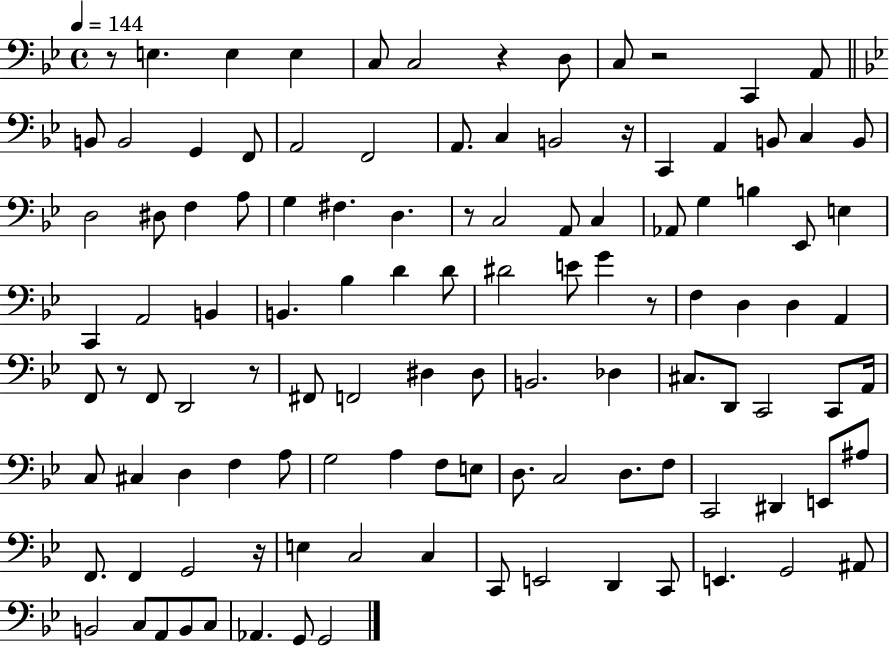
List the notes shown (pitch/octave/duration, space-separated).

R/e E3/q. E3/q E3/q C3/e C3/h R/q D3/e C3/e R/h C2/q A2/e B2/e B2/h G2/q F2/e A2/h F2/h A2/e. C3/q B2/h R/s C2/q A2/q B2/e C3/q B2/e D3/h D#3/e F3/q A3/e G3/q F#3/q. D3/q. R/e C3/h A2/e C3/q Ab2/e G3/q B3/q Eb2/e E3/q C2/q A2/h B2/q B2/q. Bb3/q D4/q D4/e D#4/h E4/e G4/q R/e F3/q D3/q D3/q A2/q F2/e R/e F2/e D2/h R/e F#2/e F2/h D#3/q D#3/e B2/h. Db3/q C#3/e. D2/e C2/h C2/e A2/s C3/e C#3/q D3/q F3/q A3/e G3/h A3/q F3/e E3/e D3/e. C3/h D3/e. F3/e C2/h D#2/q E2/e A#3/e F2/e. F2/q G2/h R/s E3/q C3/h C3/q C2/e E2/h D2/q C2/e E2/q. G2/h A#2/e B2/h C3/e A2/e B2/e C3/e Ab2/q. G2/e G2/h